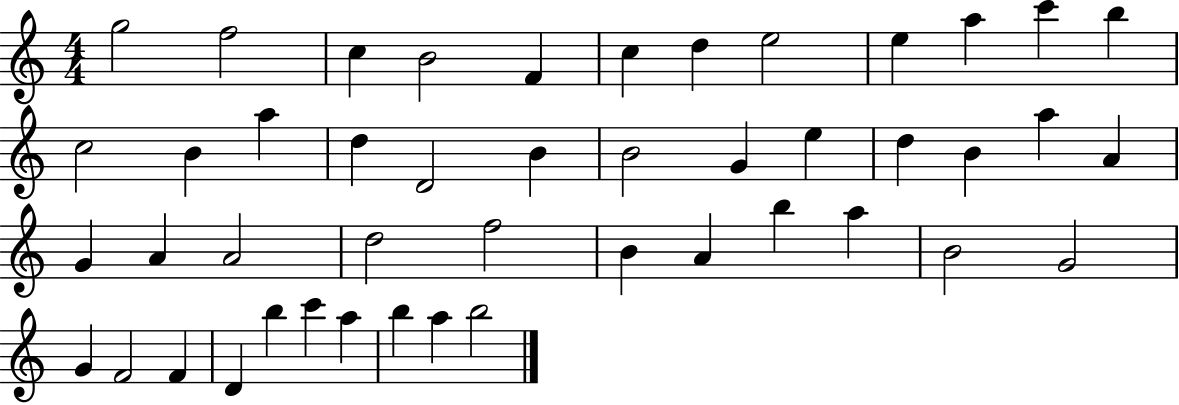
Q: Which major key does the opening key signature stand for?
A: C major